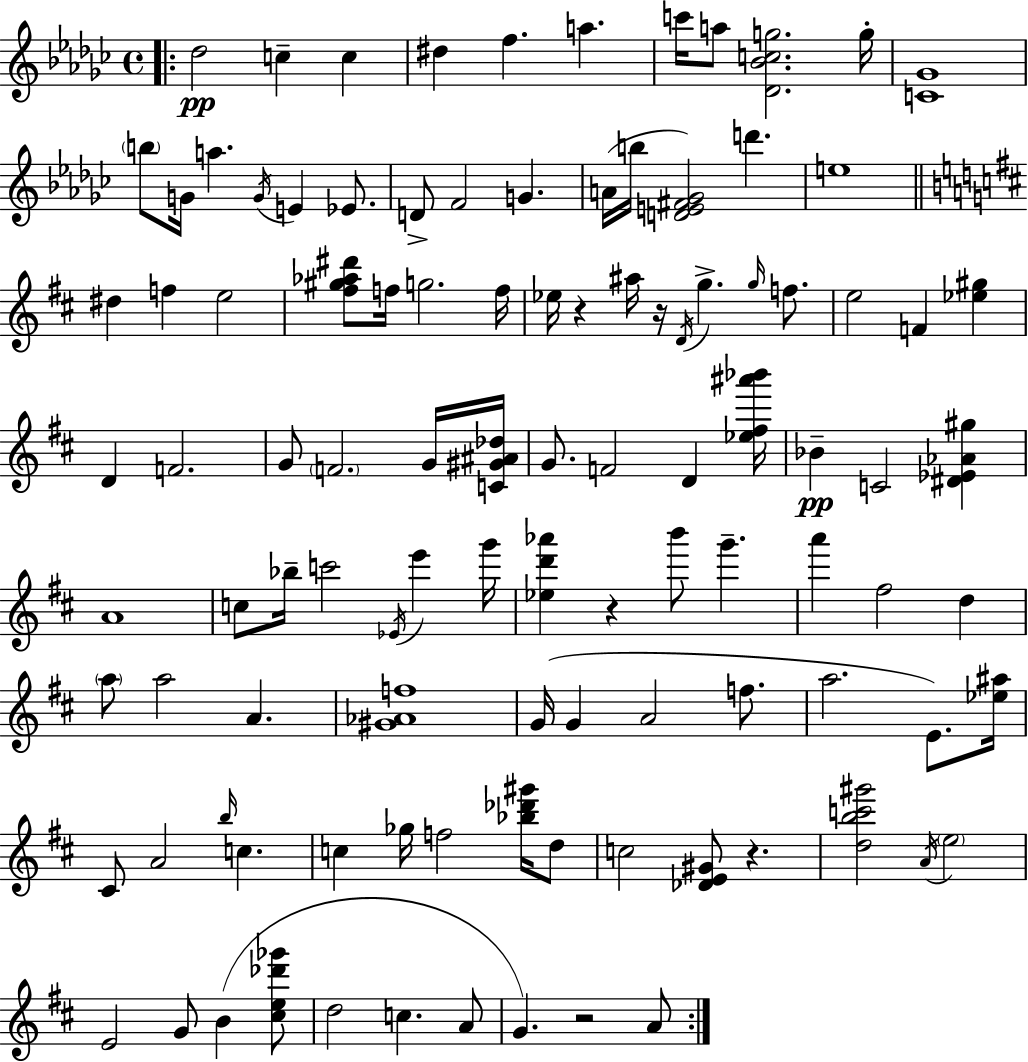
X:1
T:
M:C
L:1/8
K:Ebm
|: !pp!d4 !tenuto!=c2 =c2 | ^d2 f3 =a3 | =c'/2 =a [DB=c=g]6 .=g/2 | [=CG]8 |
=b =G/2 =a3 {/=G/2} =E2 _E3/2 | !accent!=D F4 =G3 | (=A/2 =b/2 [=D=E^FG]4) =d'3 | =e8 ||
K:D
^d2 =f2 e4 | [f^g_a^d'] =f/2 =g6 =f/2 | _e/2 z2 ^a/2 z/2 {/D/2} !accent!g3 {g/2} =f3/2 | e4 =F2 [_e^g]2 |
D2 =F6 | G =F6 G/2 [=C^G^A_d]/2 | G3/2 =F4 D2 [_e^f^a'_b']/2 | !pp!!tenuto!_B2 =C4 [^D_E_A^g]2 |
A8 | =c !tenuto!_b/2 =c'4 {/_E/2} =e'2 g'/2 | [_ed'_a']2 z2 b' !tenuto!g'3 | a'2 f4 d2 |
a a4 A3 | [^G_A=f]8 | (G/2 G2 A4 =f3/2 | a6 E3/2) [_e^a]/2 |
C A4 {b/2} =c3 | =c2 _g/2 =f4 [_b_d'^g']/2 =d | =c4 [_DE^G] z3 | [db=c'^g']4 {/A/2} e4 |
E4 G (B2 [ce_d'_g'] | d4 =c3 A | G3) z4 A :|